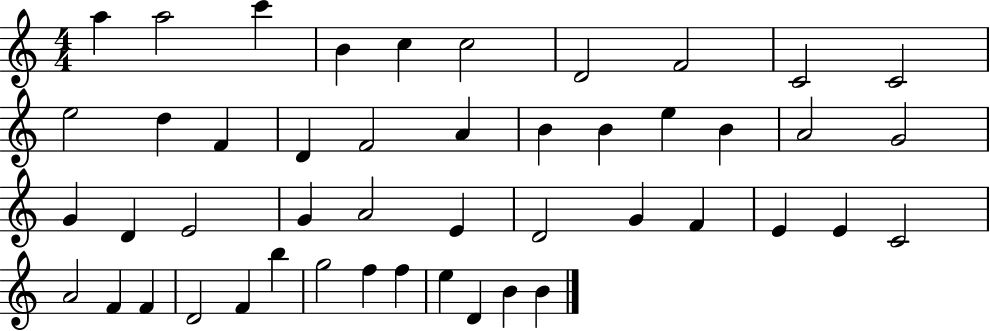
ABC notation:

X:1
T:
M:4/4
L:1/8
K:C
a2 a4 c'2 | B2 c2 c4 | D4 F4 | C4 C4 |
e4 d2 F2 | D2 F4 A2 | B2 B2 e2 B2 | A4 G4 |
G2 D2 E4 | G2 A4 E2 | D4 G2 F2 | E2 E2 C4 |
A4 F2 F2 | D4 F2 b2 | g4 f2 f2 | e2 D2 B2 B2 |]